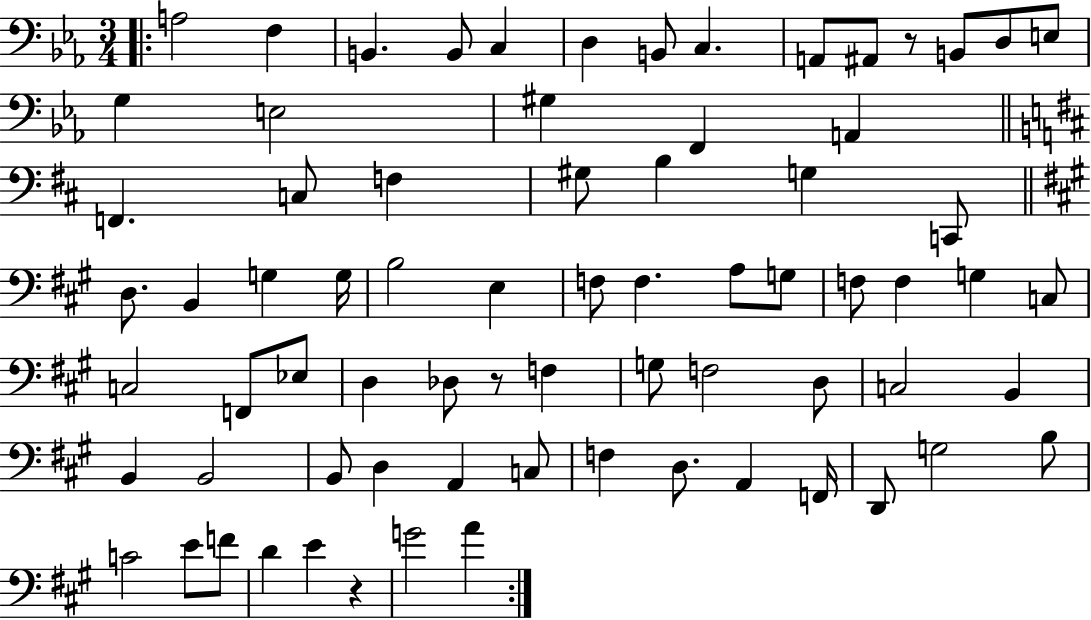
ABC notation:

X:1
T:
M:3/4
L:1/8
K:Eb clef=bass
|: =A,4 F,2 | =B,,3 =B,, C,2 | D,2 =B,, C,3 | =A,, ^A,, z =B,, D, =E, |
G,2 =E,4 | ^G,2 F,,2 =A,,2 ||
K:D clef=bass
=F,,3 =C, =F,2 | ^G, B,2 =G,2 =C,, ||
K:A clef=bass
D,3/2 B,,2 =G,2 =G,/2 | B,4 E,2 | =F, =F,3 A, =G, | =F, =F,2 =G,2 =C, |
=C,4 =F,, _E, | D,2 _D, z =F,2 | =G, =F,4 D, | =C,4 B,,2 |
B,,2 B,,4 | B,, D,2 A,,2 =C, | =F,2 D,3/2 A,,2 =F,,/2 | D,, =G,4 B, |
=C4 E =F | D2 E2 z2 | =G4 A2 :|